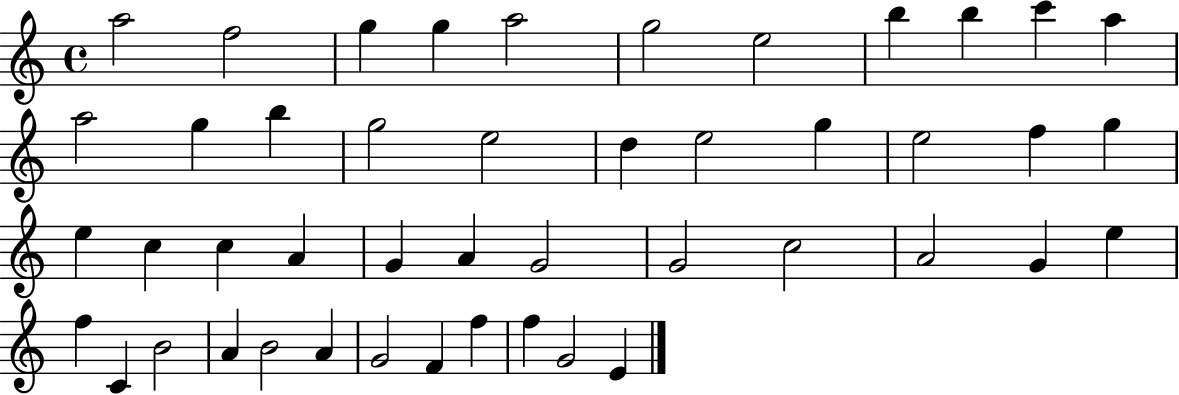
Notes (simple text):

A5/h F5/h G5/q G5/q A5/h G5/h E5/h B5/q B5/q C6/q A5/q A5/h G5/q B5/q G5/h E5/h D5/q E5/h G5/q E5/h F5/q G5/q E5/q C5/q C5/q A4/q G4/q A4/q G4/h G4/h C5/h A4/h G4/q E5/q F5/q C4/q B4/h A4/q B4/h A4/q G4/h F4/q F5/q F5/q G4/h E4/q